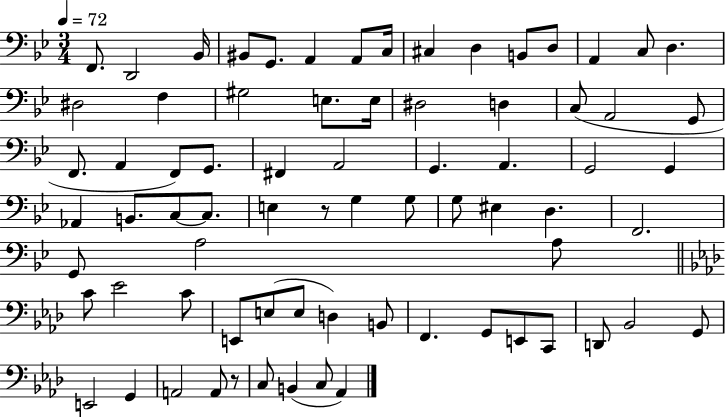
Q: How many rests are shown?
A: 2